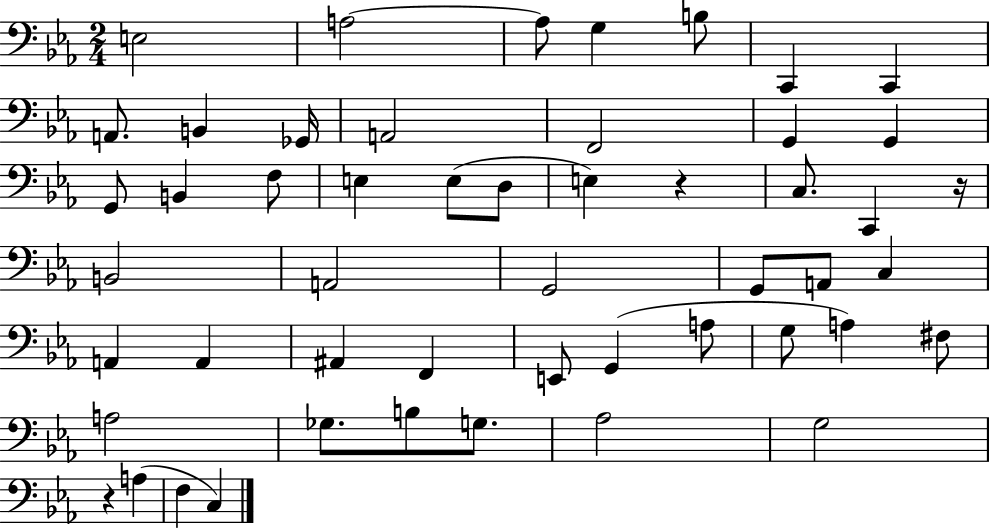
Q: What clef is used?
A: bass